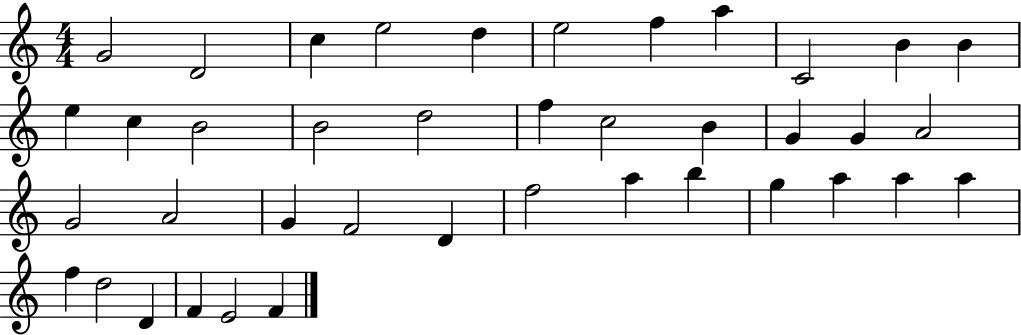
G4/h D4/h C5/q E5/h D5/q E5/h F5/q A5/q C4/h B4/q B4/q E5/q C5/q B4/h B4/h D5/h F5/q C5/h B4/q G4/q G4/q A4/h G4/h A4/h G4/q F4/h D4/q F5/h A5/q B5/q G5/q A5/q A5/q A5/q F5/q D5/h D4/q F4/q E4/h F4/q